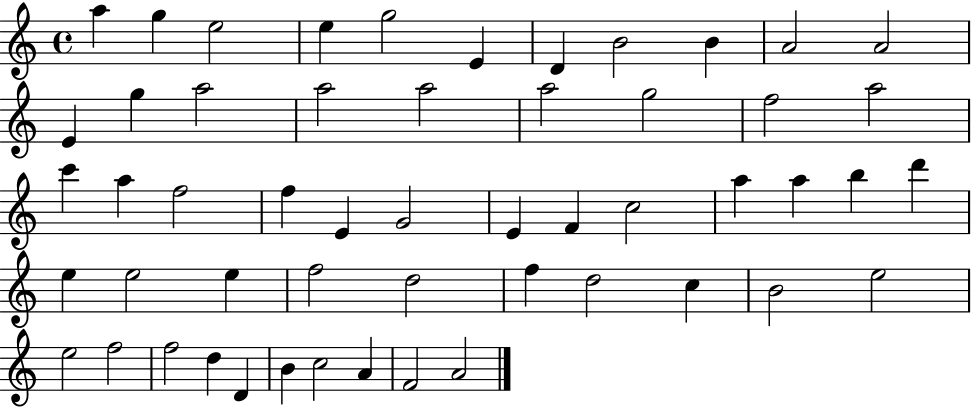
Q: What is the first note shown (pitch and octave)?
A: A5